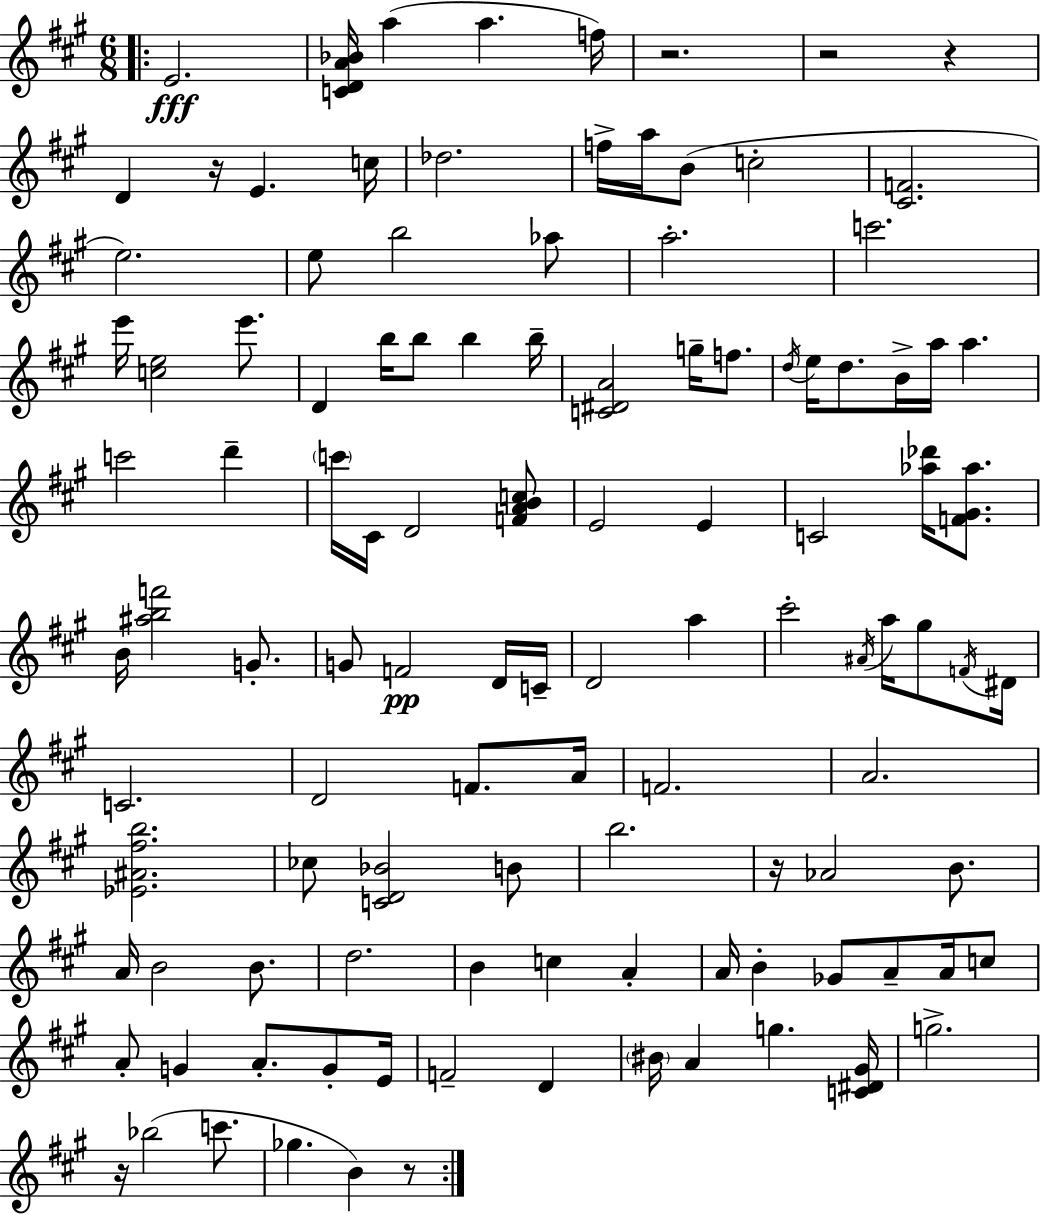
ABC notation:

X:1
T:
M:6/8
L:1/8
K:A
|: !fff!E6 | [=CDA_B]/2 (a2 a3 =f/2) | z6 | z4 z2 |
D2 z/2 E3 =c/2 | _d6 | !accent!=f/2 a/2 (B .=c4 | [C=F]6 |
e6) | e b4 _a | .a6 | =c'6 |
e'/2 [=ce]4 e'3/2 | D2 b/2 b b2 !tenuto!b/2 | [=C^DA]4 !tenuto!=g/2 =f3/2 | {/d/2} e/2 d3/2 !accent!B/2 a/2 a3 |
=c'4 !tenuto!d'2 | =c'/2 ^C/2 D4 [=FAB=c] | E4 E2 | =C4 [_a_d']/2 [=FG_a]3/2 |
B/2 [^ab=f']4 .=G3/2 | =G !pp!=F4 D/2 !tenuto!=C/2 | D4 a2 | .c'4 {/^A/2} =a/2 g {/=F/2} ^D/2 |
=C6 | D4 =F3/2 A/2 | =F6 | A6 |
[_E^Afb]6 | _c [=CD_B]4 =B | b6 | z/2 _A4 B3/2 |
A/2 B4 B3/2 | d6 | B2 =c2 .A2 | A/2 .B2 _G !tenuto!A A/2 =c |
.A =G2 .A3/2 .=G E/2 | !tenuto!=F4 D2 | ^B/2 A2 =g3 [=C^D^G]/2 | !accent!=g6 |
z/2 (_b4 =c'3/2 | _g3 B2) z :|